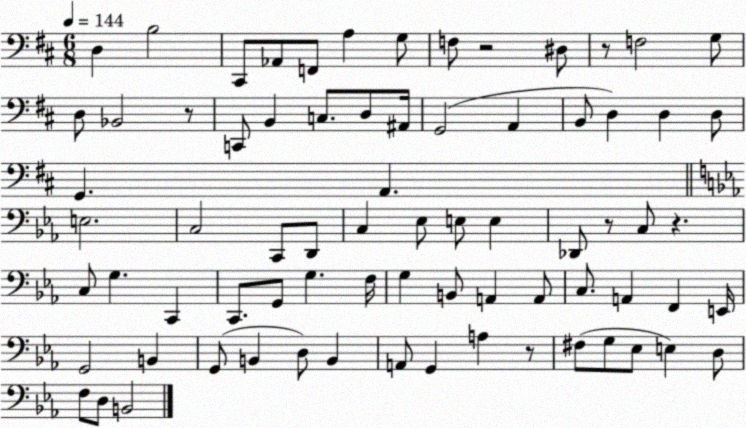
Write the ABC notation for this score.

X:1
T:
M:6/8
L:1/8
Q:1/4=144
K:D clef=bass
D,2 B,4 | C,, _A,, =F,, =A,2 G, | =F, z4 ^D, | z =F,4 G, |
D, _B,,4 z | =C,, B,,2 =C,3/2 D, ^A,,/2 | (G,,4 A,,2 | B,, D,2) D,2 D, |
G,,3 A,,3 ||
K:Eb clef=bass
=E,6 | C,4 C,, D,, | C,2 E, =E, =E,2 | _D,, z C, z3 |
C, G,3 C,,2 | C,,3/2 G,, G,3 F,/2 | G,2 =B,, =A,,2 =A,, | C,3/2 =A,,2 F,,2 =E,,/2 |
G,,4 =B,,2 | (G,, =B,,2 D,) =B,,2 | =A,, G,,2 =A,2 z | (^F, G, E, =E,2) D, |
F, D, =B,,4 |]